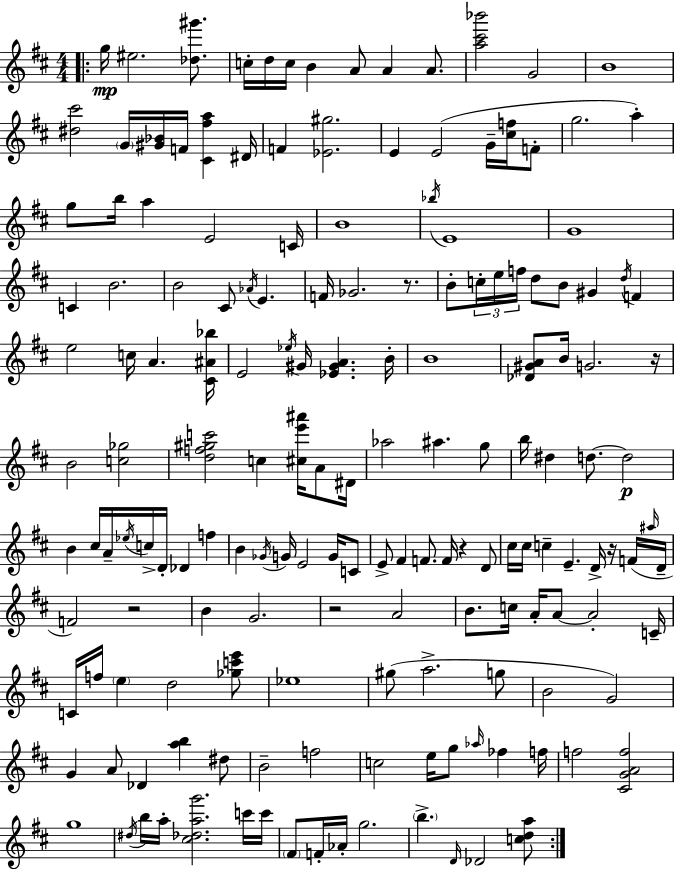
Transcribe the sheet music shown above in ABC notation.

X:1
T:
M:4/4
L:1/8
K:D
|: !mp!g/2 ^e6 [_d^g']3/2 | .=c/2 d/2 =c/2 B2 A A2 A3/2 | [ac'_b']4 G4 | B8 |
[^dc']4 G/2 [^G_B]/2 =F/2 [C^fa]2 ^D/2 | =F2 [_E^g]6 | E2 (E4 !tenuto!G/2 [c=f]/2 .=F | g6 .a2) |
g b/2 a2 E4 =C/2 | B8 | {/_b/2} E8 | G8 |
=C2 B6 | B4 C {/_A/2} E3 | =F/2 _G6 z3/2 | .B (3.=c/2 e/2 =f/2 d B ^G2 {/d/2} =F2 |
e4 =c/2 A3 [^C^A_b]/2 | E4 {/_e/2} ^G/2 [_E^GA]3 .B/2 | B8 | [_D^GA] B/2 =G6 z/2 |
B4 [=c_g]4 | [d=f^g=c']4 =c2 [^ce'^a']/2 =A ^D/2 | _a4 ^a3 g | b/2 ^d2 =d3/2- !p!=d4 |
B2 c/2 !tenuto!A/2 {/_e/2} !accent!=c/2 .D/2 _D2 =f2 | B2 {/_G/2} =G/2 E4 =G/2 =C | !accent!E F2 =F3/2 =F/2 z2 D | c/2 c/2 !tenuto!=c2 !tenuto!E3 !accent!D/2 z/2 (=F/2 {^a/2} !tenuto!D/2 |
=F4) z4 | B2 G6 | z4 A4 | B3/2 =c/2 .A/2 A- .A4 !tenuto!=C/2 |
=C/2 =f/2 e2 d4 [_g=c'e'] | _e8 | (^g !accent!a6 =g | B4 G4) |
G2 A _D2 [ab]2 ^d | !tenuto!B4 =f4 | =c4 e/2 g {_a/2} _f2 =f/2 | =f4 [CGA=f]4 |
g8 | {/^d/2} b/2 .a/2 [c_dag']6 =c'/2 =c'/2 | F .=F/2 ._A/2 g6 | !accent!b3 {D/2} _D4 [=c=da] :|